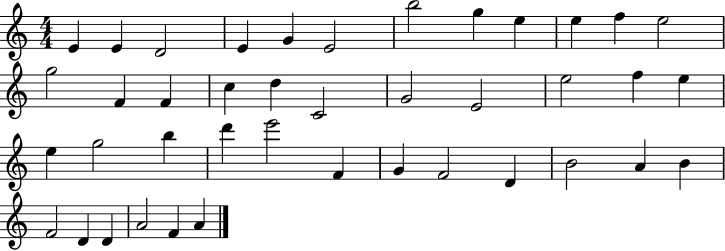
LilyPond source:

{
  \clef treble
  \numericTimeSignature
  \time 4/4
  \key c \major
  e'4 e'4 d'2 | e'4 g'4 e'2 | b''2 g''4 e''4 | e''4 f''4 e''2 | \break g''2 f'4 f'4 | c''4 d''4 c'2 | g'2 e'2 | e''2 f''4 e''4 | \break e''4 g''2 b''4 | d'''4 e'''2 f'4 | g'4 f'2 d'4 | b'2 a'4 b'4 | \break f'2 d'4 d'4 | a'2 f'4 a'4 | \bar "|."
}